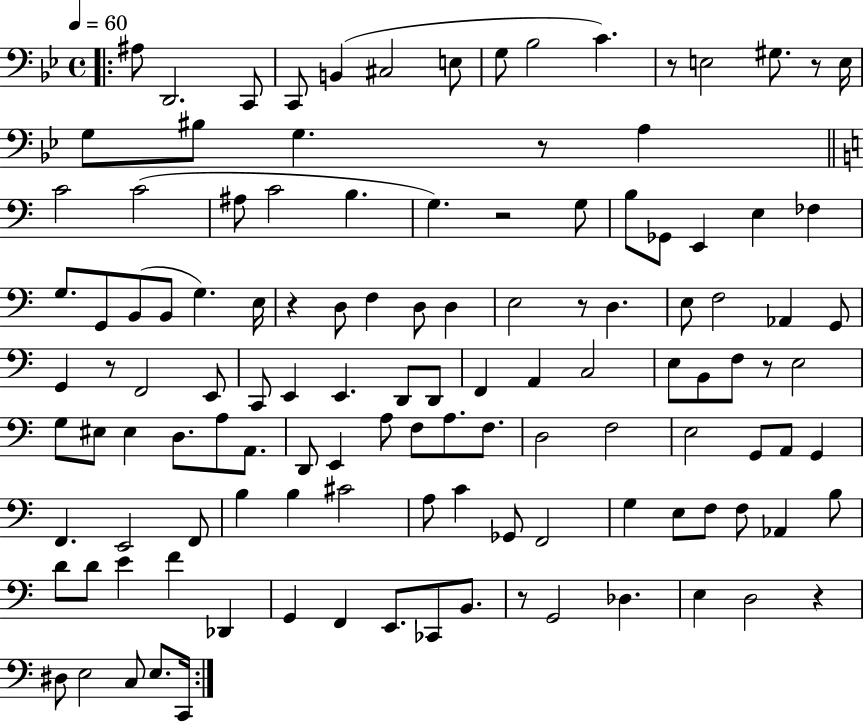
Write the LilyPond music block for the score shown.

{
  \clef bass
  \time 4/4
  \defaultTimeSignature
  \key bes \major
  \tempo 4 = 60
  \repeat volta 2 { \bar ".|:" ais8 d,2. c,8 | c,8 b,4( cis2 e8 | g8 bes2 c'4.) | r8 e2 gis8. r8 e16 | \break g8 bis8 g4. r8 a4 | \bar "||" \break \key a \minor c'2 c'2( | ais8 c'2 b4. | g4.) r2 g8 | b8 ges,8 e,4 e4 fes4 | \break g8. g,8 b,8( b,8 g4.) e16 | r4 d8 f4 d8 d4 | e2 r8 d4. | e8 f2 aes,4 g,8 | \break g,4 r8 f,2 e,8 | c,8 e,4 e,4. d,8 d,8 | f,4 a,4 c2 | e8 b,8 f8 r8 e2 | \break g8 eis8 eis4 d8. a8 a,8. | d,8 e,4 a8 f8 a8. f8. | d2 f2 | e2 g,8 a,8 g,4 | \break f,4. e,2 f,8 | b4 b4 cis'2 | a8 c'4 ges,8 f,2 | g4 e8 f8 f8 aes,4 b8 | \break d'8 d'8 e'4 f'4 des,4 | g,4 f,4 e,8. ces,8 b,8. | r8 g,2 des4. | e4 d2 r4 | \break dis8 e2 c8 e8. c,16 | }
}